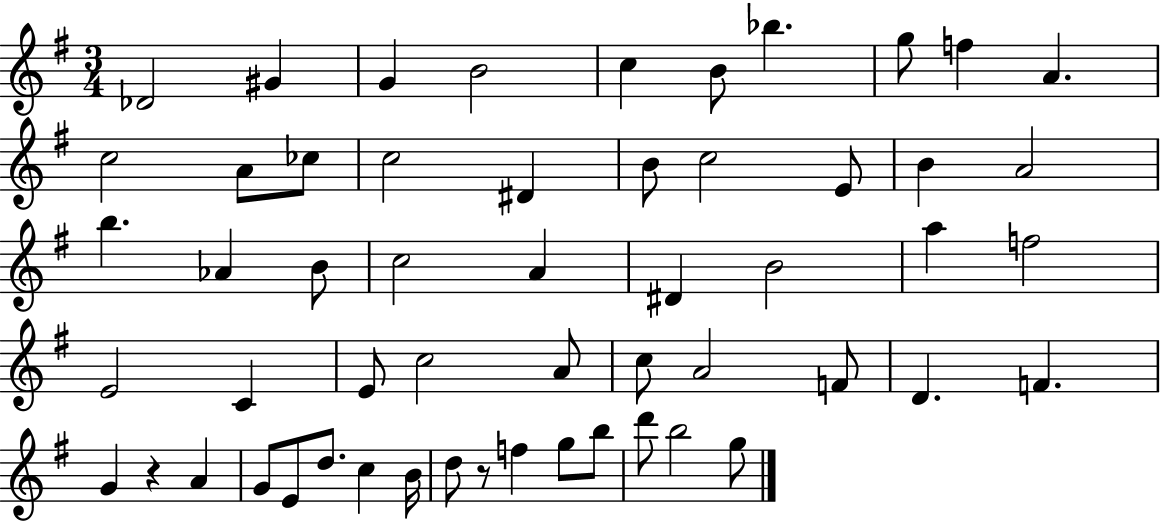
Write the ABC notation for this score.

X:1
T:
M:3/4
L:1/8
K:G
_D4 ^G2 | G2 B4 | c2 B _b3 | g =f2 A3 |
c4 A _c | c4 ^D2 | B c4 E | B2 A4 |
b3 _A2 B | c4 A2 | ^D2 B4 | a2 =f4 |
E4 C2 | E c4 A | c A4 =F | D3 =F3 |
G2 z2 A2 | G E d3/2 c2 B/2 | d z =f2 g b | d' b4 g |]